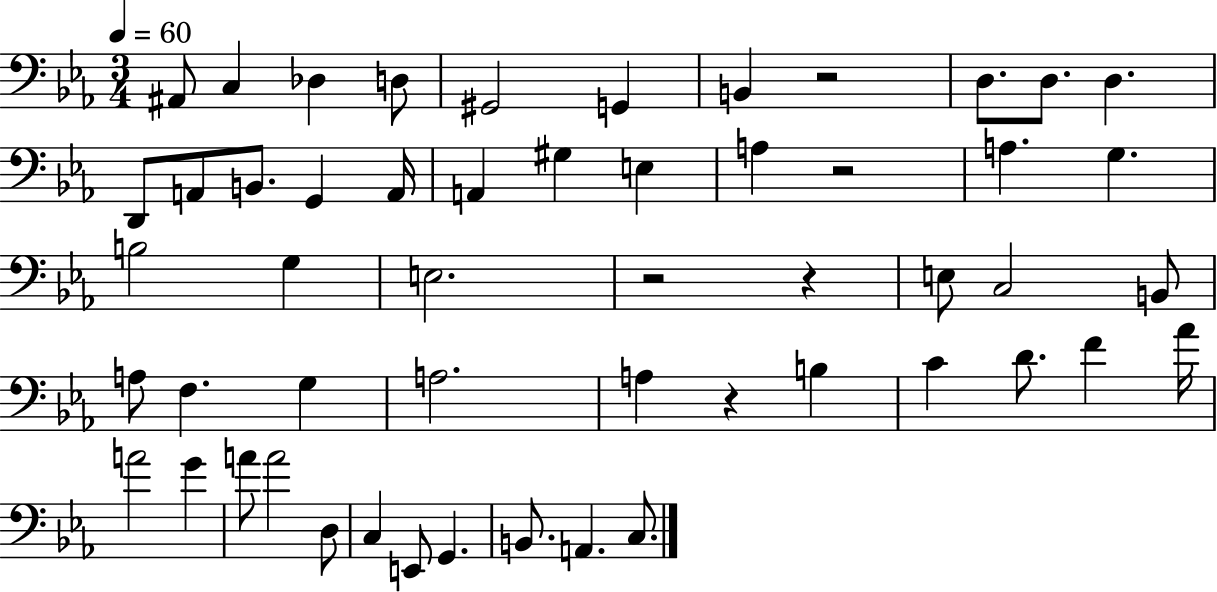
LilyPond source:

{
  \clef bass
  \numericTimeSignature
  \time 3/4
  \key ees \major
  \tempo 4 = 60
  ais,8 c4 des4 d8 | gis,2 g,4 | b,4 r2 | d8. d8. d4. | \break d,8 a,8 b,8. g,4 a,16 | a,4 gis4 e4 | a4 r2 | a4. g4. | \break b2 g4 | e2. | r2 r4 | e8 c2 b,8 | \break a8 f4. g4 | a2. | a4 r4 b4 | c'4 d'8. f'4 aes'16 | \break a'2 g'4 | a'8 a'2 d8 | c4 e,8 g,4. | b,8. a,4. c8. | \break \bar "|."
}